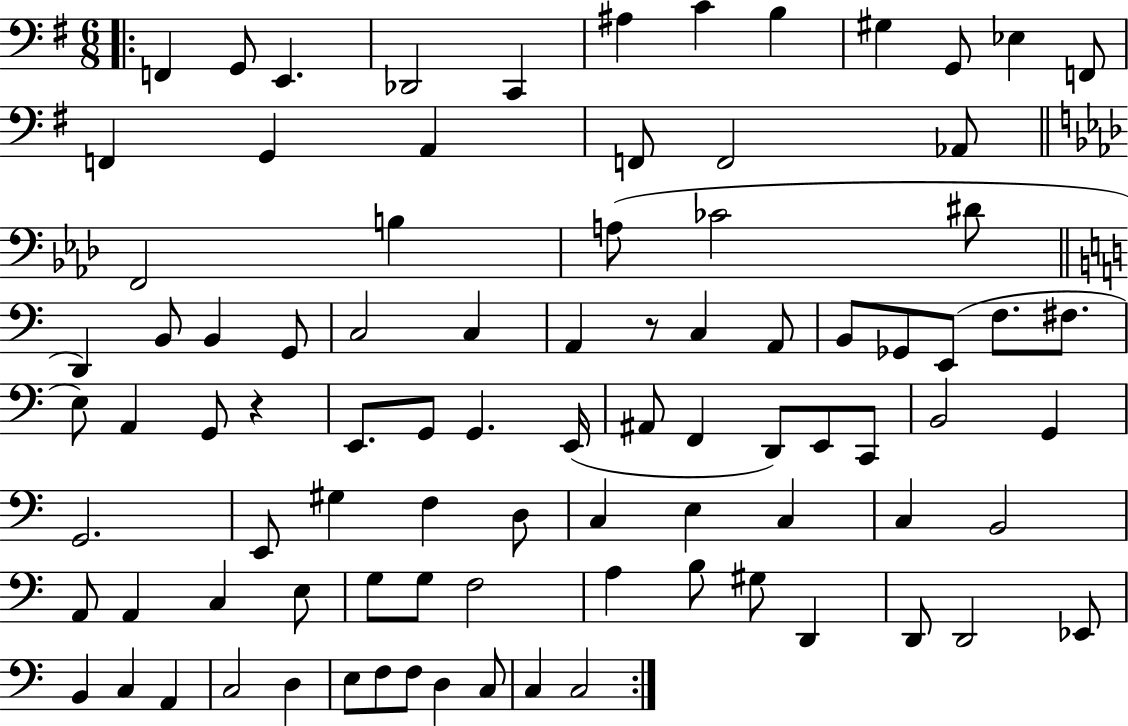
X:1
T:
M:6/8
L:1/8
K:G clef=bass
|: =F,,2 G,, E,,3 | _D,,4 C,,2 | ^A,2 C2 B,2 | ^G,2 =G,, _E,2 =F,, |
=F,,2 G,,2 A,,2 | =F,, =F,,4 _A,, ||
K:Ab clef=bass
F,,4 =B,2 | (=A, _C4 ^D ||
K:Am clef=bass
D,,2) B,, B,,2 G,, | C,4 C,2 | A,,2 z C,2 A,, | B,, _G,, (E,, F,3/2 ^F,3/2 |
E,) A,,2 G,, z2 | E,,3/2 G,, G,,3 (E,,/2 | ^A,, F,,2 D,,) E,, C,, | B,,4 G,,2 |
G,,6 | E,, ^G,2 F,2 D, | C,2 E,2 C,2 | C,2 B,,4 |
A,, A,,2 C,2 E, | G, G, F,4 | A,2 B, ^G, D,,2 | D,, D,,4 _E,, |
B,,2 C,2 A,,2 | C,4 D,2 | E, F, F, D,2 C, | C,2 C,4 :|